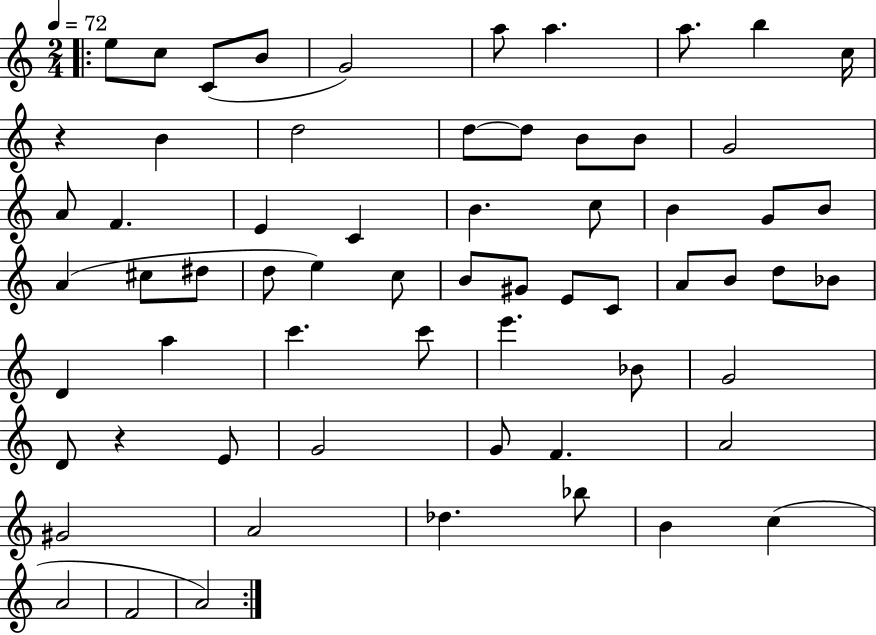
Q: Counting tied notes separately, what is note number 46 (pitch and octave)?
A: Bb4